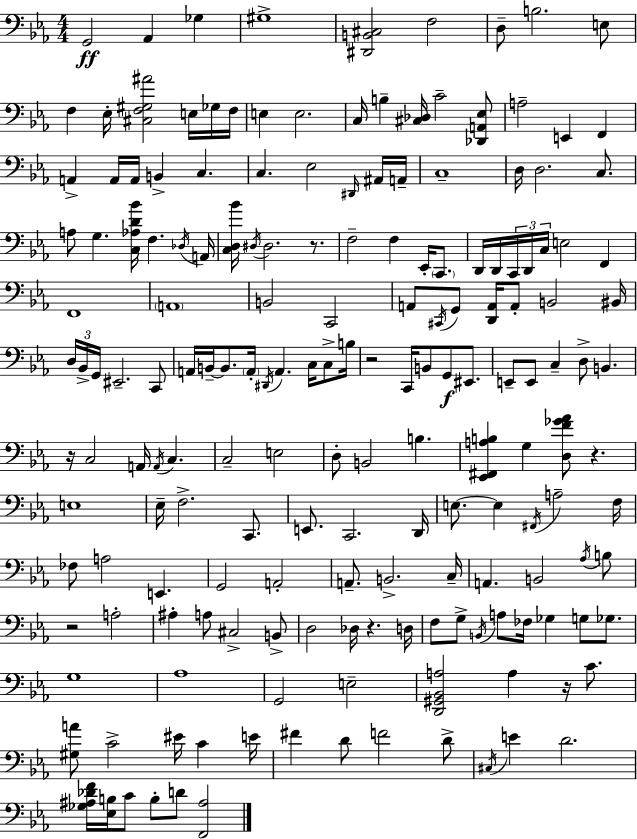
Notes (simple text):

G2/h Ab2/q Gb3/q G#3/w [D#2,B2,C#3]/h F3/h D3/e B3/h. E3/e F3/q Eb3/s [C#3,F3,G#3,A#4]/h E3/s Gb3/s F3/s E3/q E3/h. C3/s B3/q [C#3,Db3]/s C4/h [Db2,A2,Eb3]/e A3/h E2/q F2/q A2/q A2/s A2/s B2/q C3/q. C3/q. Eb3/h {D#2/s} A#2/s A2/s C3/w D3/s D3/h. C3/e. A3/e G3/q. [C3,Ab3,D4,Bb4]/s F3/q. {Db3/s} A2/s [C3,D3,Bb4]/s {D#3/s} D#3/h. R/e. F3/h F3/q Eb2/s C2/e. D2/s D2/s 3(C2/s D2/s C3/s) E3/h F2/q F2/w A2/w B2/h C2/h A2/e {C#2/s} G2/e [D2,A2]/s A2/e B2/h B#2/s 3(D3/s Bb2/s G2/s) E#2/h. C2/e A2/s B2/s B2/e. A2/s {D#2/s} A2/q. C3/s C3/e B3/s R/h C2/s B2/e G2/e E#2/e. E2/e E2/e C3/q D3/e B2/q. R/s C3/h A2/s {A2/s} C3/q. C3/h E3/h D3/e B2/h B3/q. [Eb2,F#2,A3,B3]/q G3/q [D3,F4,Gb4,Ab4]/e R/q. E3/w Eb3/s F3/h. C2/e. E2/e. C2/h. D2/s E3/e. E3/q {F#2/s} A3/h F3/s Fb3/e A3/h E2/q. G2/h A2/h A2/e. B2/h. C3/s A2/q. B2/h {Ab3/s} B3/e R/h A3/h A#3/q A3/e C#3/h B2/e D3/h Db3/s R/q. D3/s F3/e G3/e {B2/s} A3/e Fb3/s Gb3/q G3/e Gb3/e. G3/w Ab3/w G2/h E3/h [D2,G#2,Bb2,A3]/h A3/q R/s C4/e. [G#3,A4]/e C4/h E#4/s C4/q E4/s F#4/q D4/e F4/h D4/e {C#3/s} E4/q D4/h. [Gb3,A#3,Db4,F4]/s [Eb3,B3]/s C4/e B3/e D4/e [F2,A#3]/h